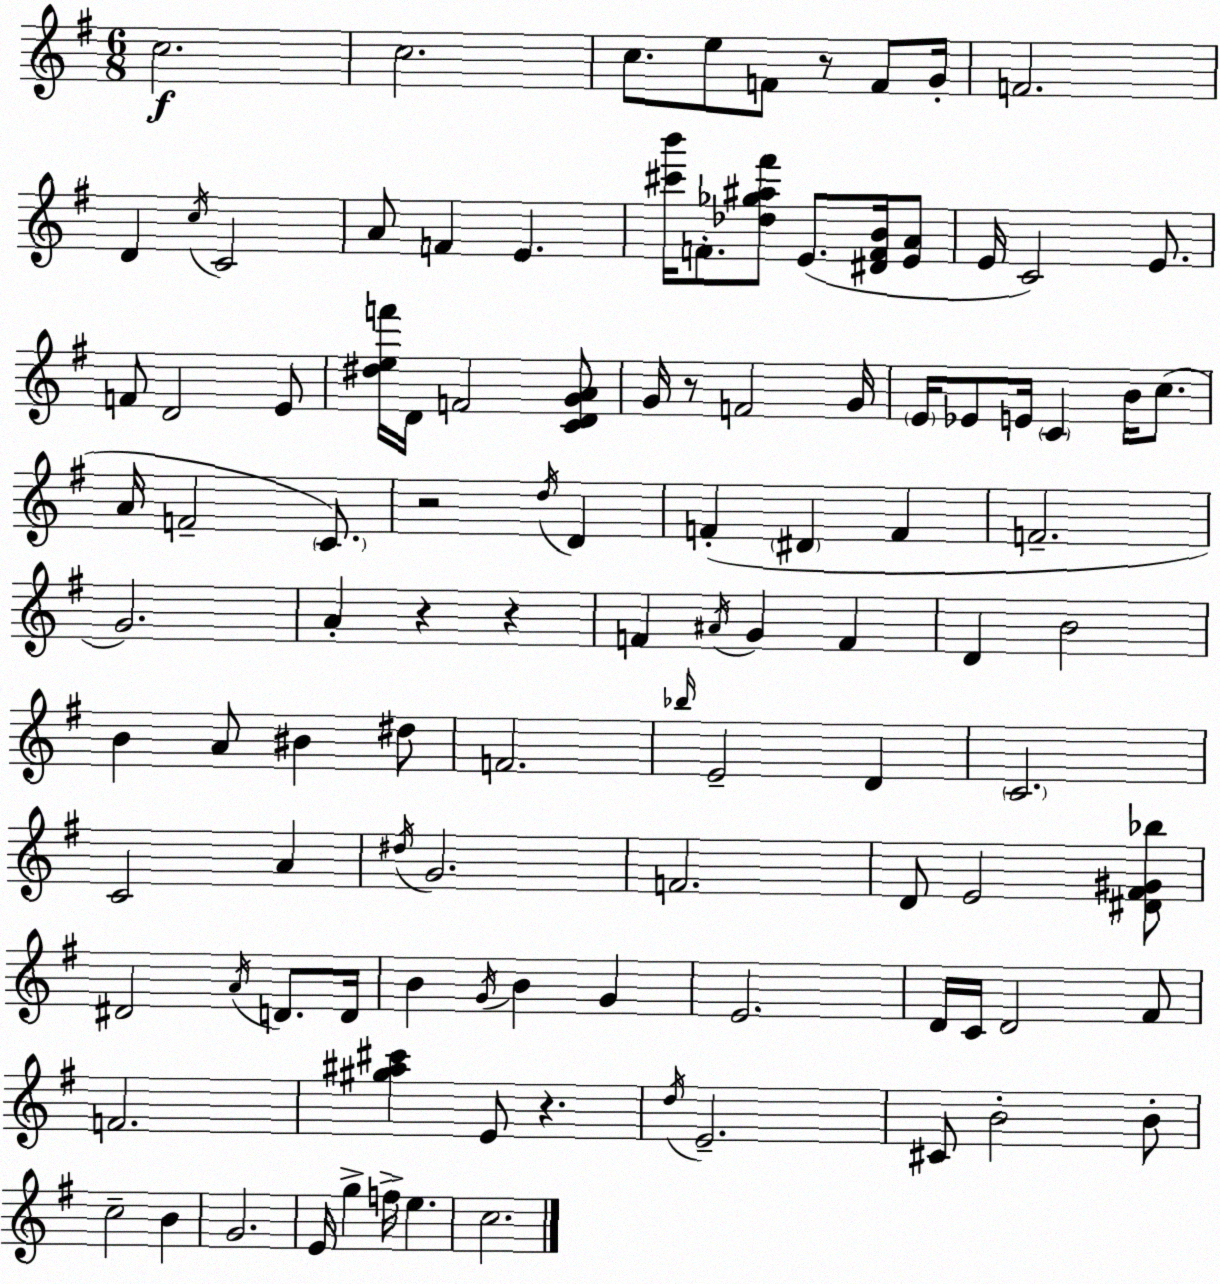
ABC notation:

X:1
T:
M:6/8
L:1/8
K:Em
!f!c6 | c6 | c3/2 e =F z =F .G/2 | =F6 |
D2 {/c/2} C4 | A =F2 E3 | [^c'b']/2 .=F3/2 [_d_g^a^f'] (E3/2 [^D=FB]/2 [E=A] | E/2 C4) E3/2 |
=F D4 E | [^de=f']/2 =D/2 =F4 [C=DGA] | G/2 z =F4 G/2 | E/2 _E =E/2 C2 B/2 (c3/2 |
A/2 !tenuto!=F4 C3/2) | z4 {/d/2} D2 | (.=F2 ^D2 =F2 | !tenuto!=F6 |
G6) | .A2 z2 z2 | =F2 {/^A/2} G2 =F2 | D2 B4 |
B2 A ^B2 ^d | =F6 | {_b/2} !tenuto!E4 D2 | C6 |
C4 A2 | {/^d/2} G6 | =F6 | D E4 [^DF^G_b] |
^D4 {/A/2} =D3/2 =D/2 | B2 {/G/2} B2 G2 | E6 | D/2 C/2 D4 F |
=F6 | [^g^a^c']2 E z3 | {/d/2} !tenuto!E6 | ^C .B4 .B |
!tenuto!c4 B2 | G6 | E/2 !accent!g2 !accent!=f/2 e3 | c6 |]